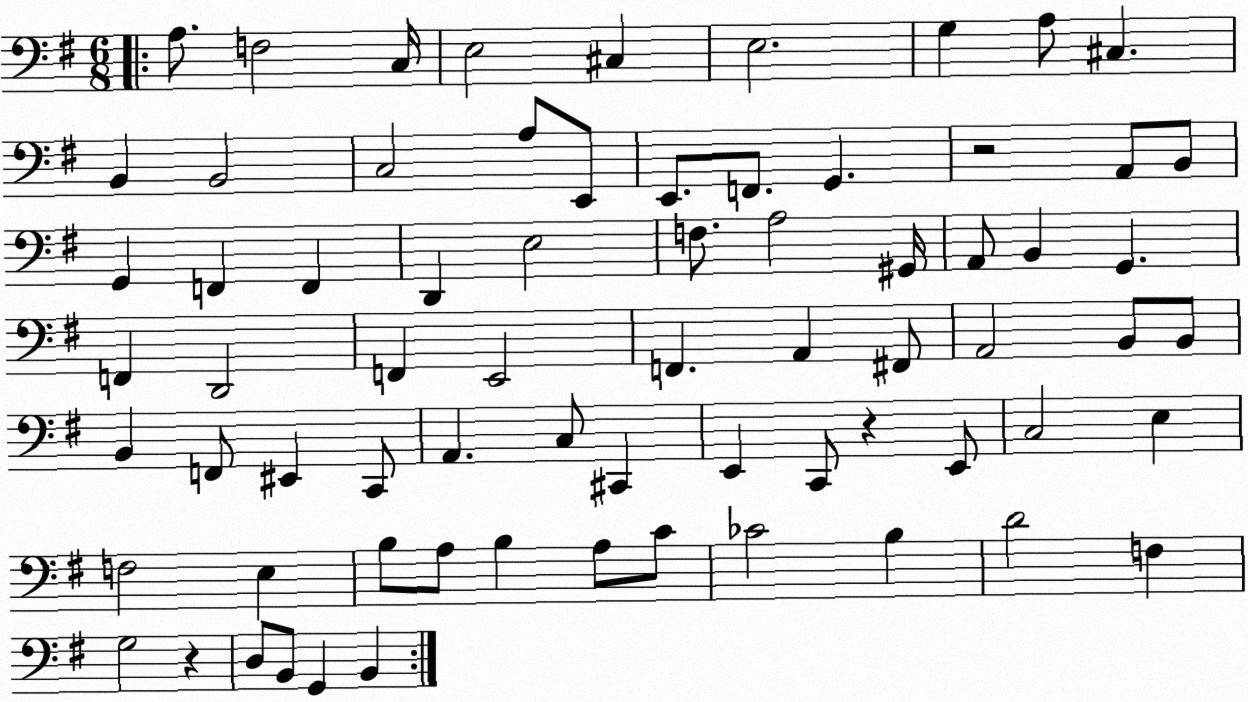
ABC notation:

X:1
T:
M:6/8
L:1/8
K:G clef=bass
|: A,3/2 =F,4 C,/2 | E,4 ^C,2 | E,6 | G,2 A, ^C,3 |
B,,2 B,,4 | C,4 A, E,, | E,,3/2 =F,,3/2 G,,3 | z4 A,, B,, |
G,,2 =F,,2 =F,,2 | D,,2 E,4 | =F,3/2 A,4 ^G,,/2 | A,, B,,2 G,,3 |
=F,,2 D,,4 | =F,,2 E,,4 | =F,,3 A,,2 ^F,, | A,,4 B,, B,, |
B,,2 =F,, ^E,,2 C,, | A,,3 C, ^C,,2 | E,,2 C,, z2 E,, | C,4 E,2 |
=F,4 E,2 | B, A, B,2 A, C | _C4 B,2 | D4 =F,2 |
G,4 z2 | D, B,, G,,2 B,,2 :|